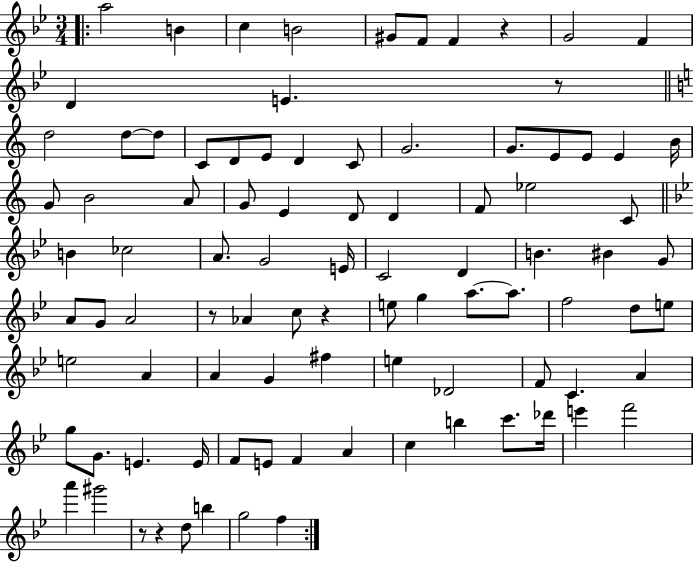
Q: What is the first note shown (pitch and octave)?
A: A5